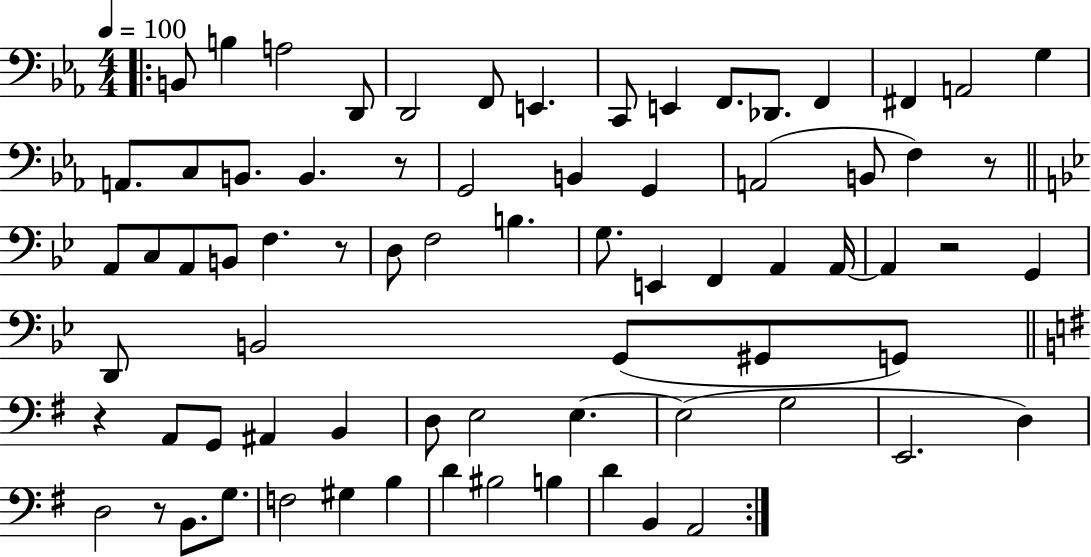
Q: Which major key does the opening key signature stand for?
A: Eb major